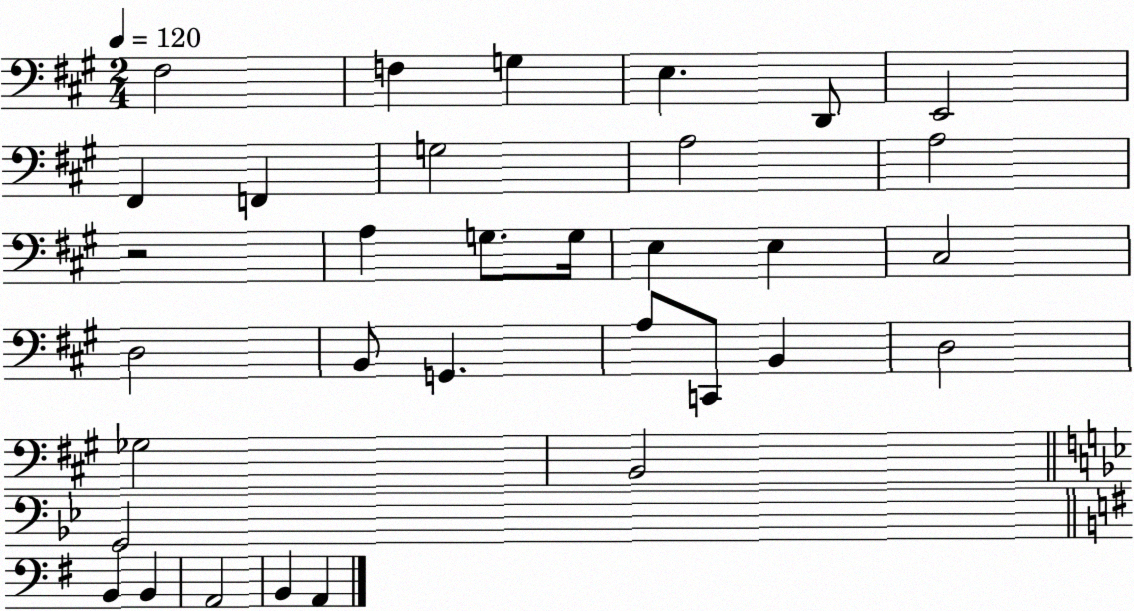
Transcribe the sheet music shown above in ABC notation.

X:1
T:
M:2/4
L:1/8
Q:1/4=120
K:A clef=bass
F,4 | =F,2 =G,2 | E,3 D,, | E,,4 |
F,,2 =F,,2 | =G,4 | A,4 | A,4 |
z4 | A,2 =G,3/2 =G,/2 | E,2 E,2 | C,4 |
D,4 | B,, =G,,3 | A, =C,, B,,2 | D,4 |
_G,4 | B,,4 ||
K:Gm clef=bass
G,,4 ||
K:G clef=bass
B,,2 B,,2 | A,,4 | B,,2 A,,2 |]